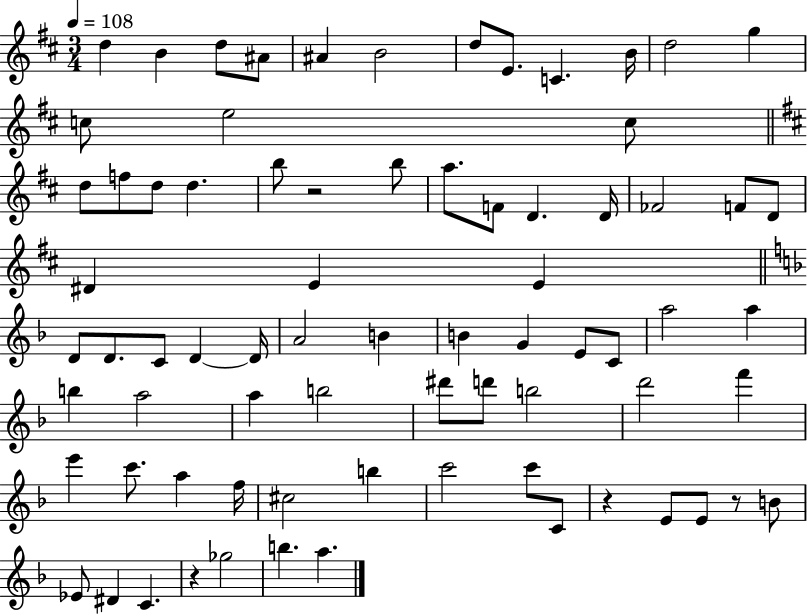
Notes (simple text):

D5/q B4/q D5/e A#4/e A#4/q B4/h D5/e E4/e. C4/q. B4/s D5/h G5/q C5/e E5/h C5/e D5/e F5/e D5/e D5/q. B5/e R/h B5/e A5/e. F4/e D4/q. D4/s Fb4/h F4/e D4/e D#4/q E4/q E4/q D4/e D4/e. C4/e D4/q D4/s A4/h B4/q B4/q G4/q E4/e C4/e A5/h A5/q B5/q A5/h A5/q B5/h D#6/e D6/e B5/h D6/h F6/q E6/q C6/e. A5/q F5/s C#5/h B5/q C6/h C6/e C4/e R/q E4/e E4/e R/e B4/e Eb4/e D#4/q C4/q. R/q Gb5/h B5/q. A5/q.